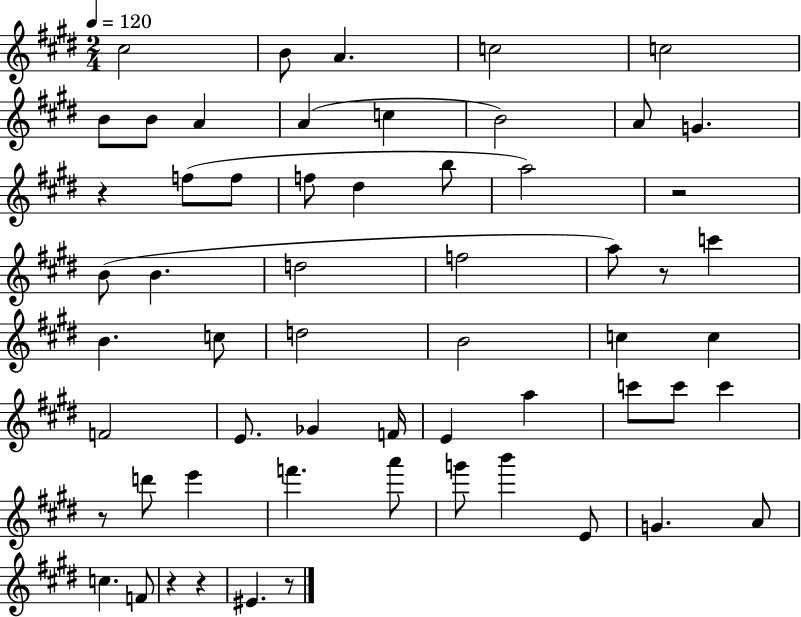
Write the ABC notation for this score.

X:1
T:
M:2/4
L:1/8
Q:1/4=120
K:E
c4 | B A3 | =c4 | =c4 |
B B A2 | (A2 =c2 | B4) | A =G3 |
z2 (=f =f | =f d2 b | a4) | z4 |
(B B3 | =d4 | =f4 | a) z =c'2 |
B3 =c | =d4 | B4 | =c2 =c2 |
=F4 | E3/2 _G2 =F/2 | E2 a2 | =c' =c' =c'2 |
z =d' e'2 | =f'3 a' | =g' b'2 E | =G3 A |
=c3 =F | z2 z2 | ^E3 z |]